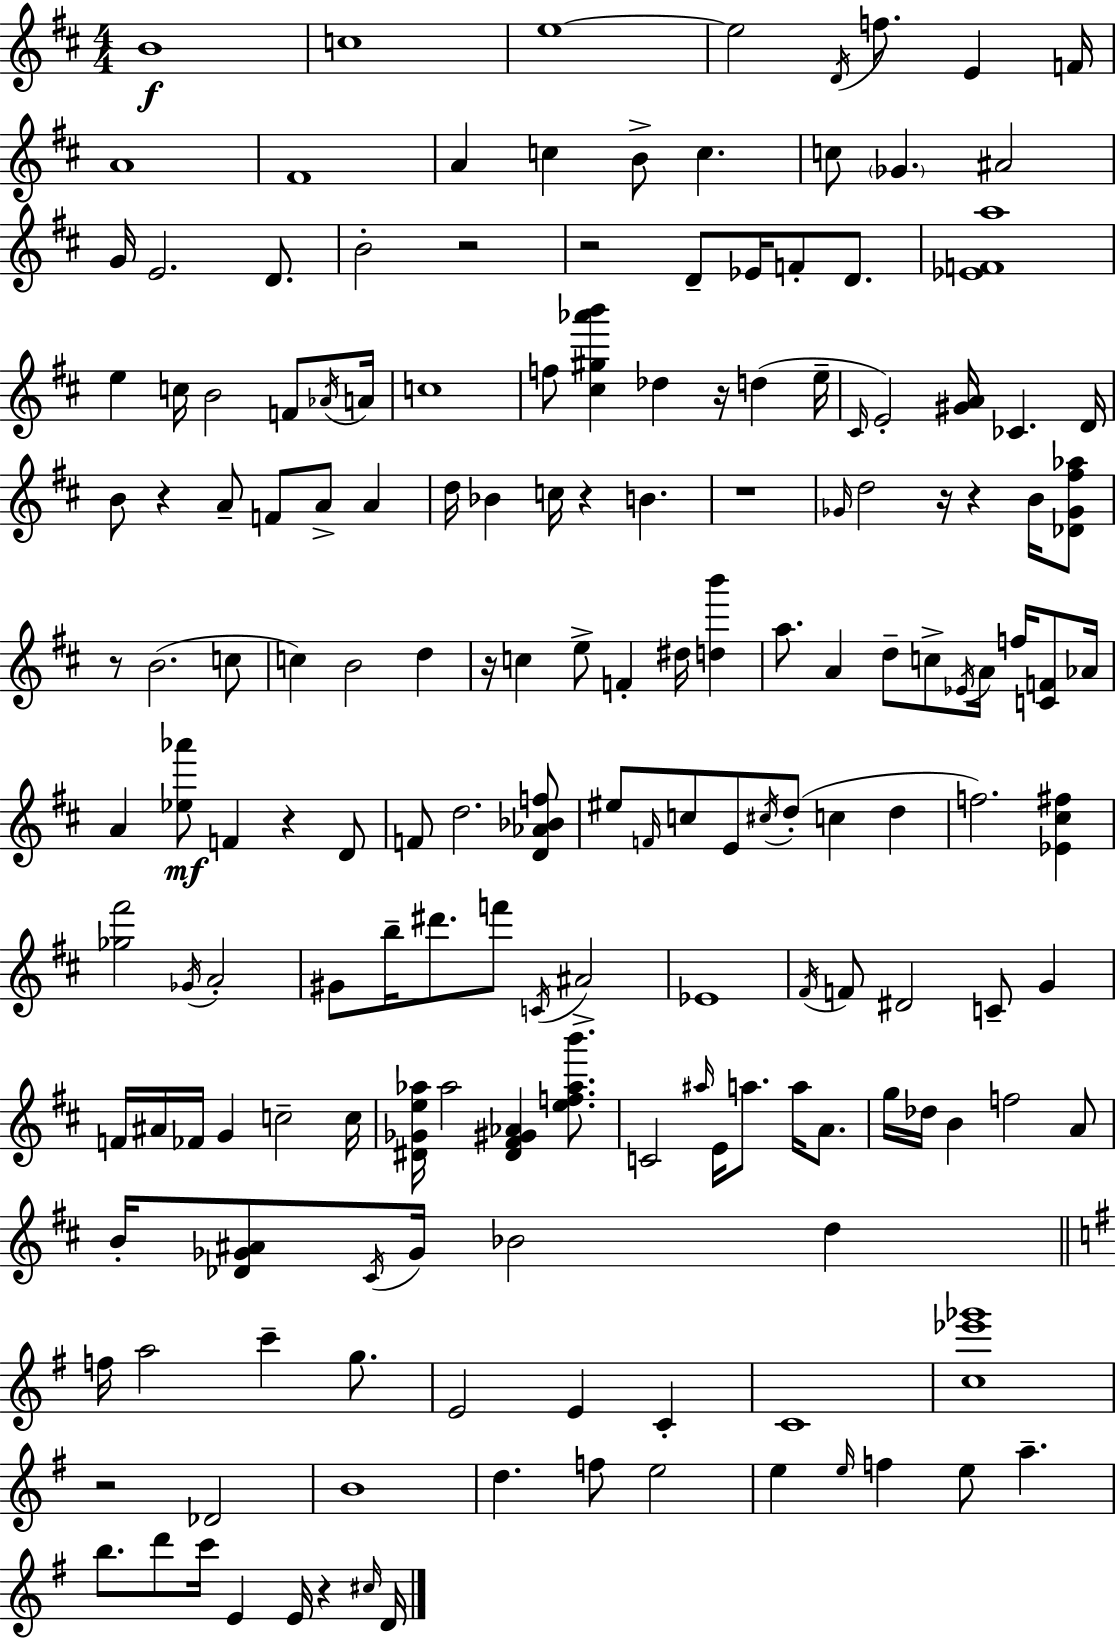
B4/w C5/w E5/w E5/h {D4/s} F5/e. E4/q F4/s A4/w F#4/w A4/q C5/q B4/e C5/q. C5/e Gb4/q. A#4/h G4/s E4/h. D4/e. B4/h R/h R/h D4/e Eb4/s F4/e D4/e. [Eb4,F4,A5]/w E5/q C5/s B4/h F4/e {Ab4/s} A4/s C5/w F5/e [C#5,G#5,Ab6,B6]/q Db5/q R/s D5/q E5/s {C#4/s} E4/h [G#4,A4]/s Cb4/q. D4/s B4/e R/q A4/e F4/e A4/e A4/q D5/s Bb4/q C5/s R/q B4/q. R/w {Gb4/s} D5/h R/s R/q B4/s [Db4,Gb4,F#5,Ab5]/e R/e B4/h. C5/e C5/q B4/h D5/q R/s C5/q E5/e F4/q D#5/s [D5,B6]/q A5/e. A4/q D5/e C5/e {Eb4/s} A4/s F5/s [C4,F4]/e Ab4/s A4/q [Eb5,Ab6]/e F4/q R/q D4/e F4/e D5/h. [D4,Ab4,Bb4,F5]/e E#5/e {F4/s} C5/e E4/e {C#5/s} D5/e C5/q D5/q F5/h. [Eb4,C#5,F#5]/q [Gb5,F#6]/h {Gb4/s} A4/h G#4/e B5/s D#6/e. F6/e {C4/s} A#4/h Eb4/w {F#4/s} F4/e D#4/h C4/e G4/q F4/s A#4/s Fb4/s G4/q C5/h C5/s [D#4,Gb4,E5,Ab5]/s Ab5/h [D#4,F#4,G#4,Ab4]/q [E5,F5,Ab5,B6]/e. C4/h {A#5/s} E4/s A5/e. A5/s A4/e. G5/s Db5/s B4/q F5/h A4/e B4/s [Db4,Gb4,A#4]/e {C#4/s} Gb4/s Bb4/h D5/q F5/s A5/h C6/q G5/e. E4/h E4/q C4/q C4/w [C5,Eb6,Gb6]/w R/h Db4/h B4/w D5/q. F5/e E5/h E5/q {E5/s} F5/q E5/e A5/q. B5/e. D6/e C6/s E4/q E4/s R/q {C#5/s} D4/s